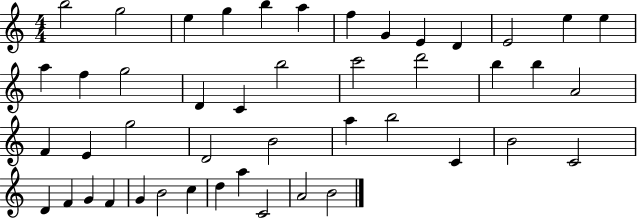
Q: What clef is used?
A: treble